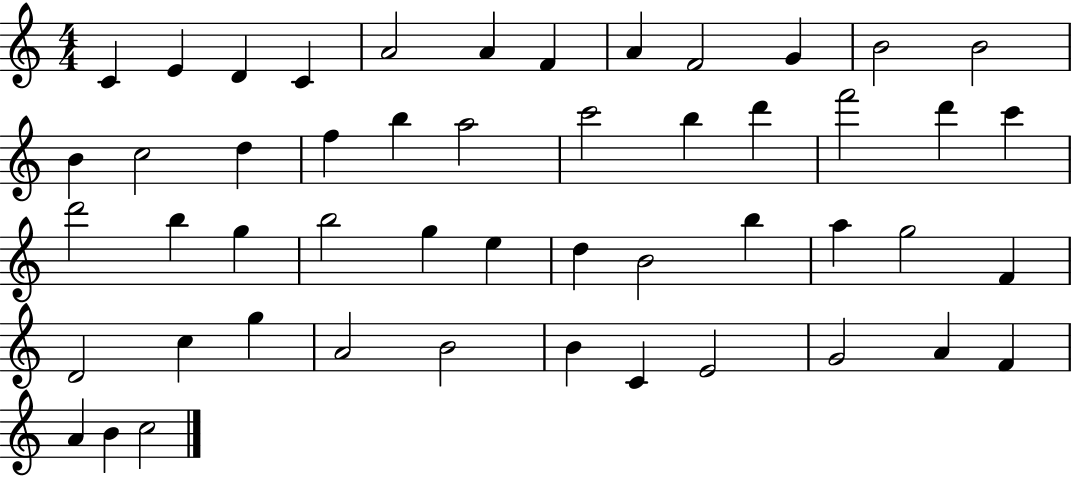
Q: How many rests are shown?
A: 0